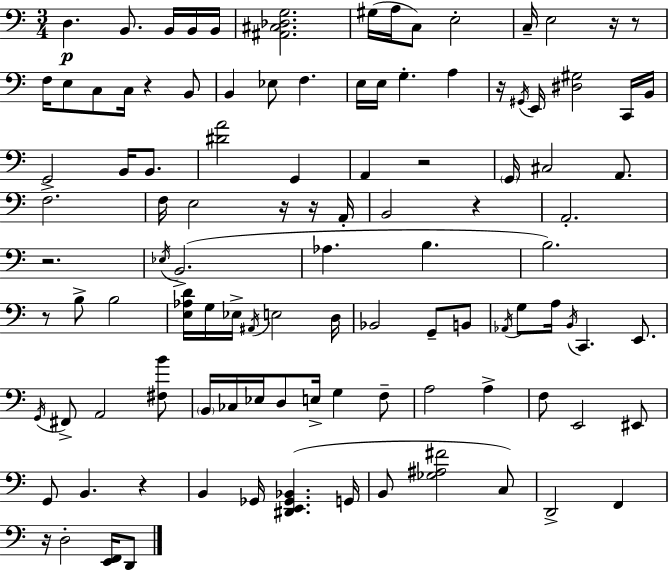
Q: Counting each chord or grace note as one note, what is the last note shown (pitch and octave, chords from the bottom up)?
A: D2